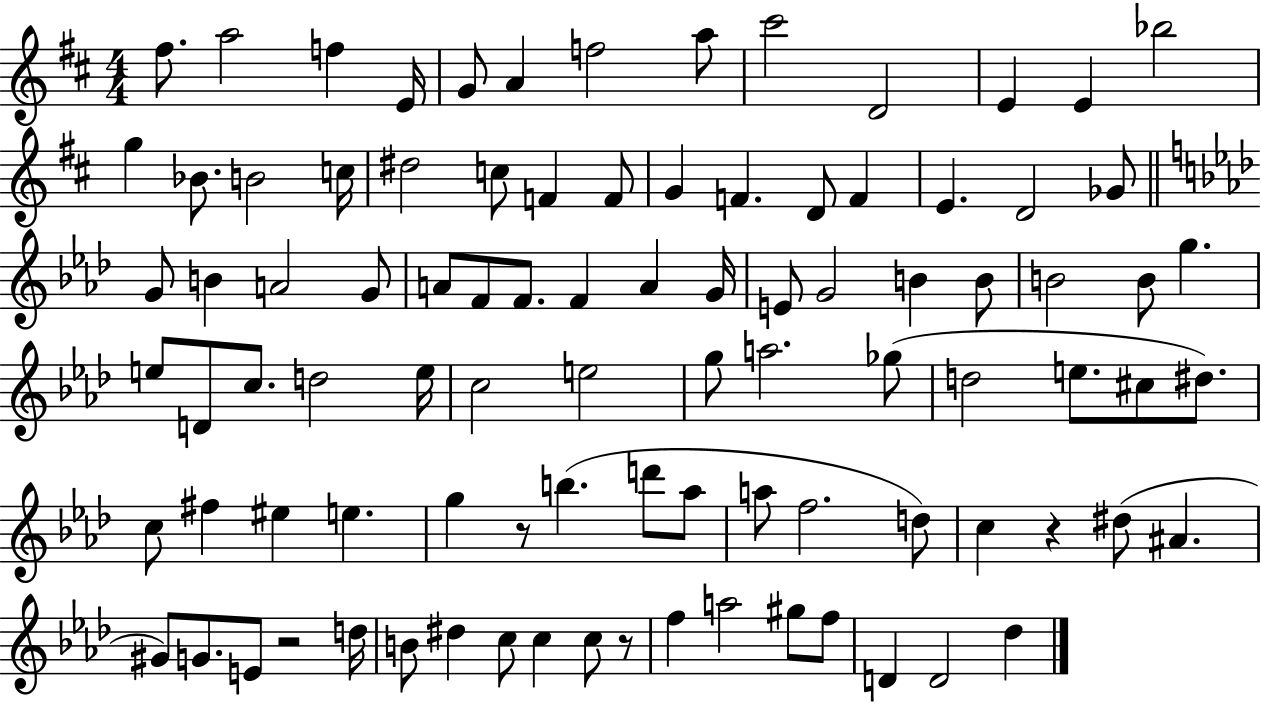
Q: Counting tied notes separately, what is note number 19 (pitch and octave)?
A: C5